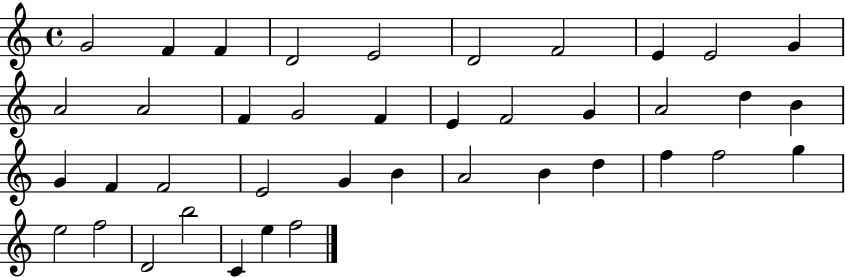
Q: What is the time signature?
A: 4/4